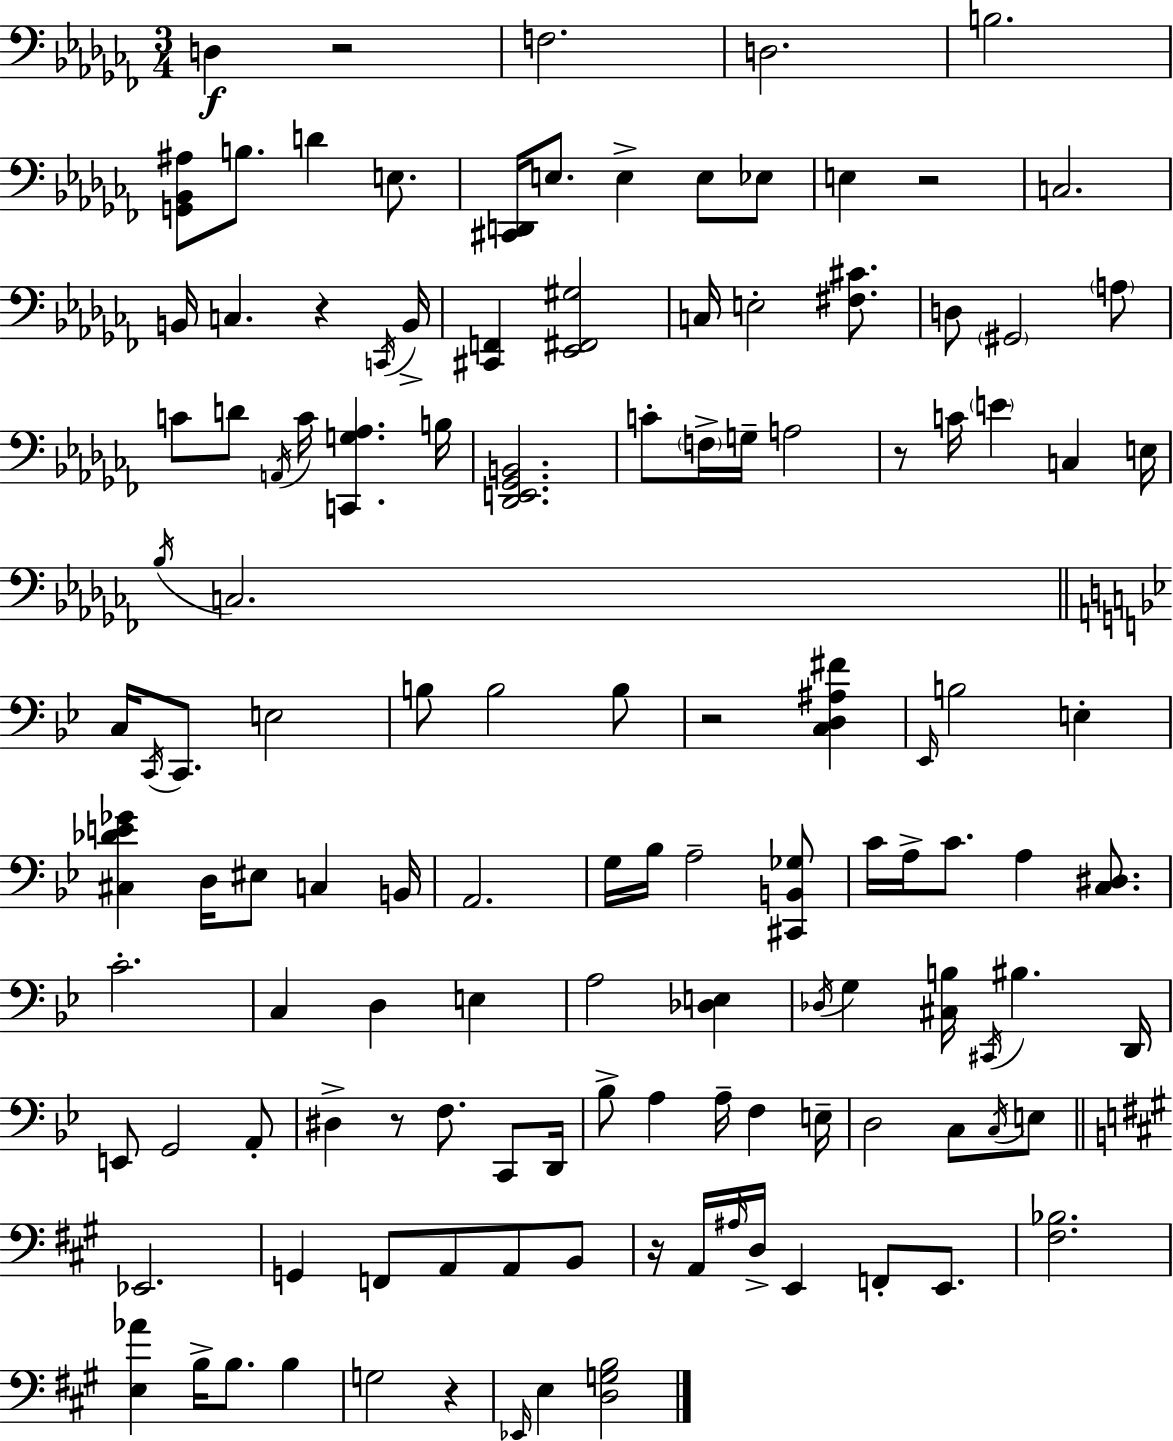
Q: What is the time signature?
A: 3/4